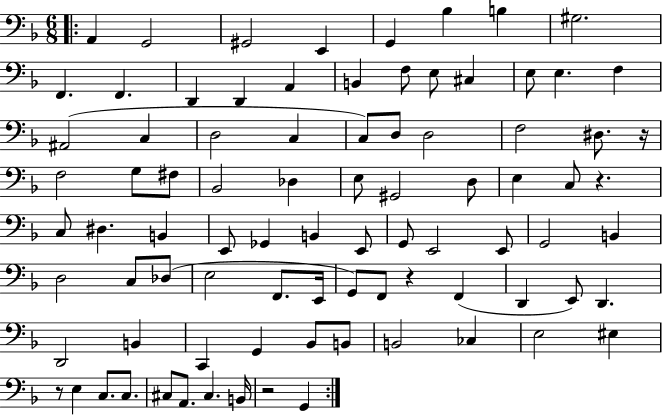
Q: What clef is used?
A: bass